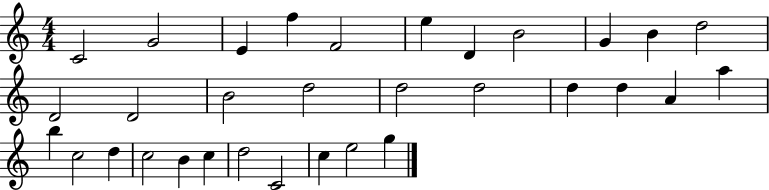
X:1
T:
M:4/4
L:1/8
K:C
C4 G4 | E2 f2 F4 | e2 D2 B4 | G2 B2 d4 |
D4 D4 | B4 d4 | d4 d4 | d2 d2 A2 a2 |
b2 c4 d2 | c4 B2 c2 | d4 C4 | c2 e4 g2 |]